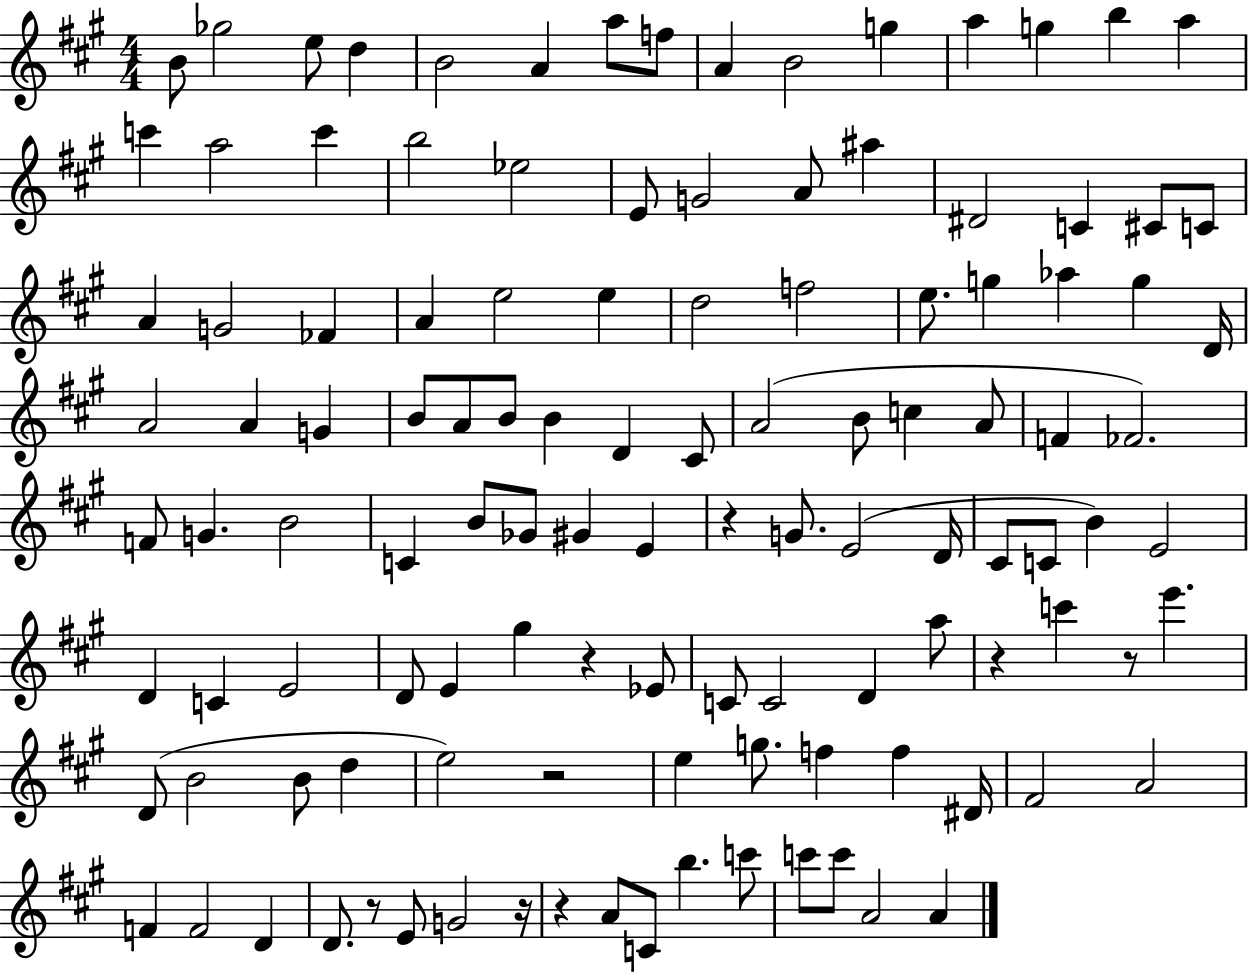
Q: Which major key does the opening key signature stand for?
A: A major